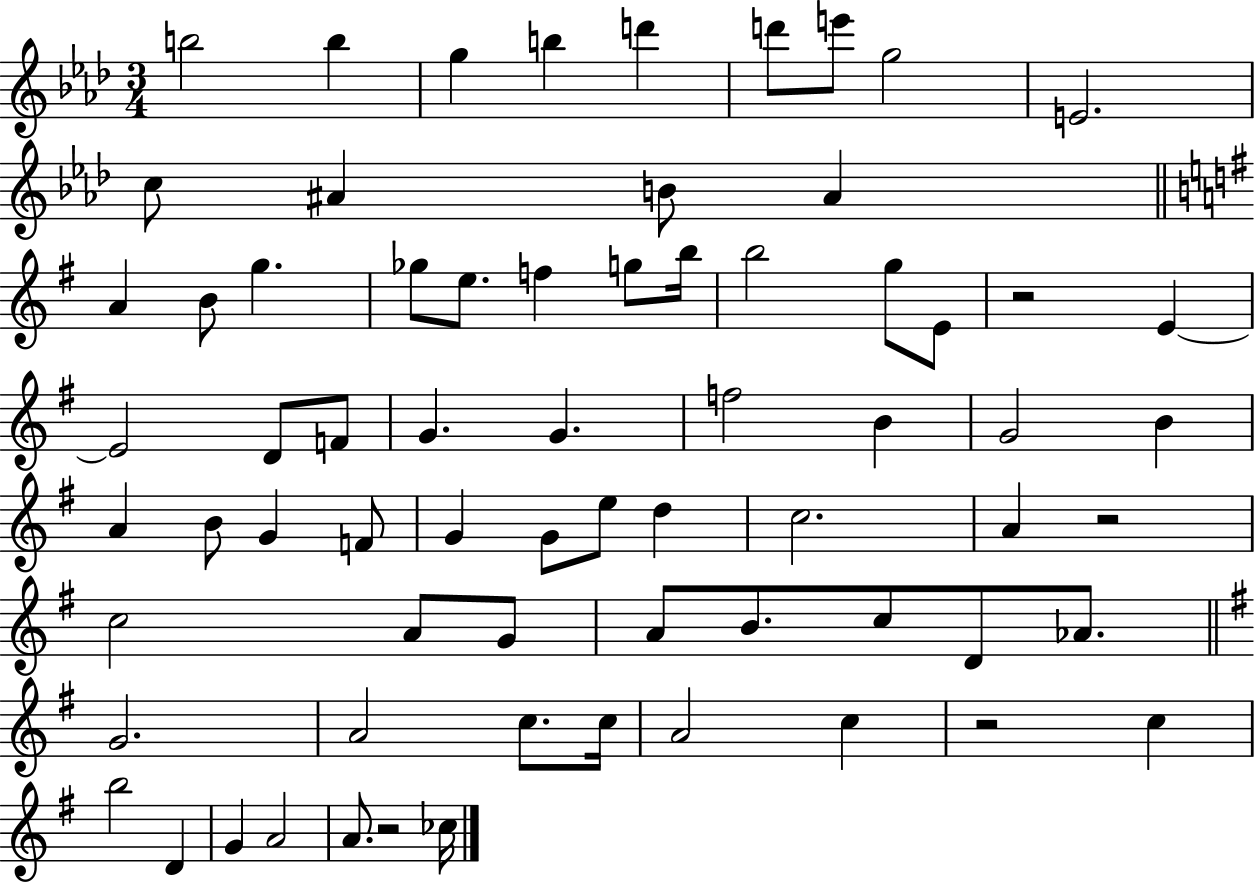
B5/h B5/q G5/q B5/q D6/q D6/e E6/e G5/h E4/h. C5/e A#4/q B4/e A#4/q A4/q B4/e G5/q. Gb5/e E5/e. F5/q G5/e B5/s B5/h G5/e E4/e R/h E4/q E4/h D4/e F4/e G4/q. G4/q. F5/h B4/q G4/h B4/q A4/q B4/e G4/q F4/e G4/q G4/e E5/e D5/q C5/h. A4/q R/h C5/h A4/e G4/e A4/e B4/e. C5/e D4/e Ab4/e. G4/h. A4/h C5/e. C5/s A4/h C5/q R/h C5/q B5/h D4/q G4/q A4/h A4/e. R/h Cb5/s